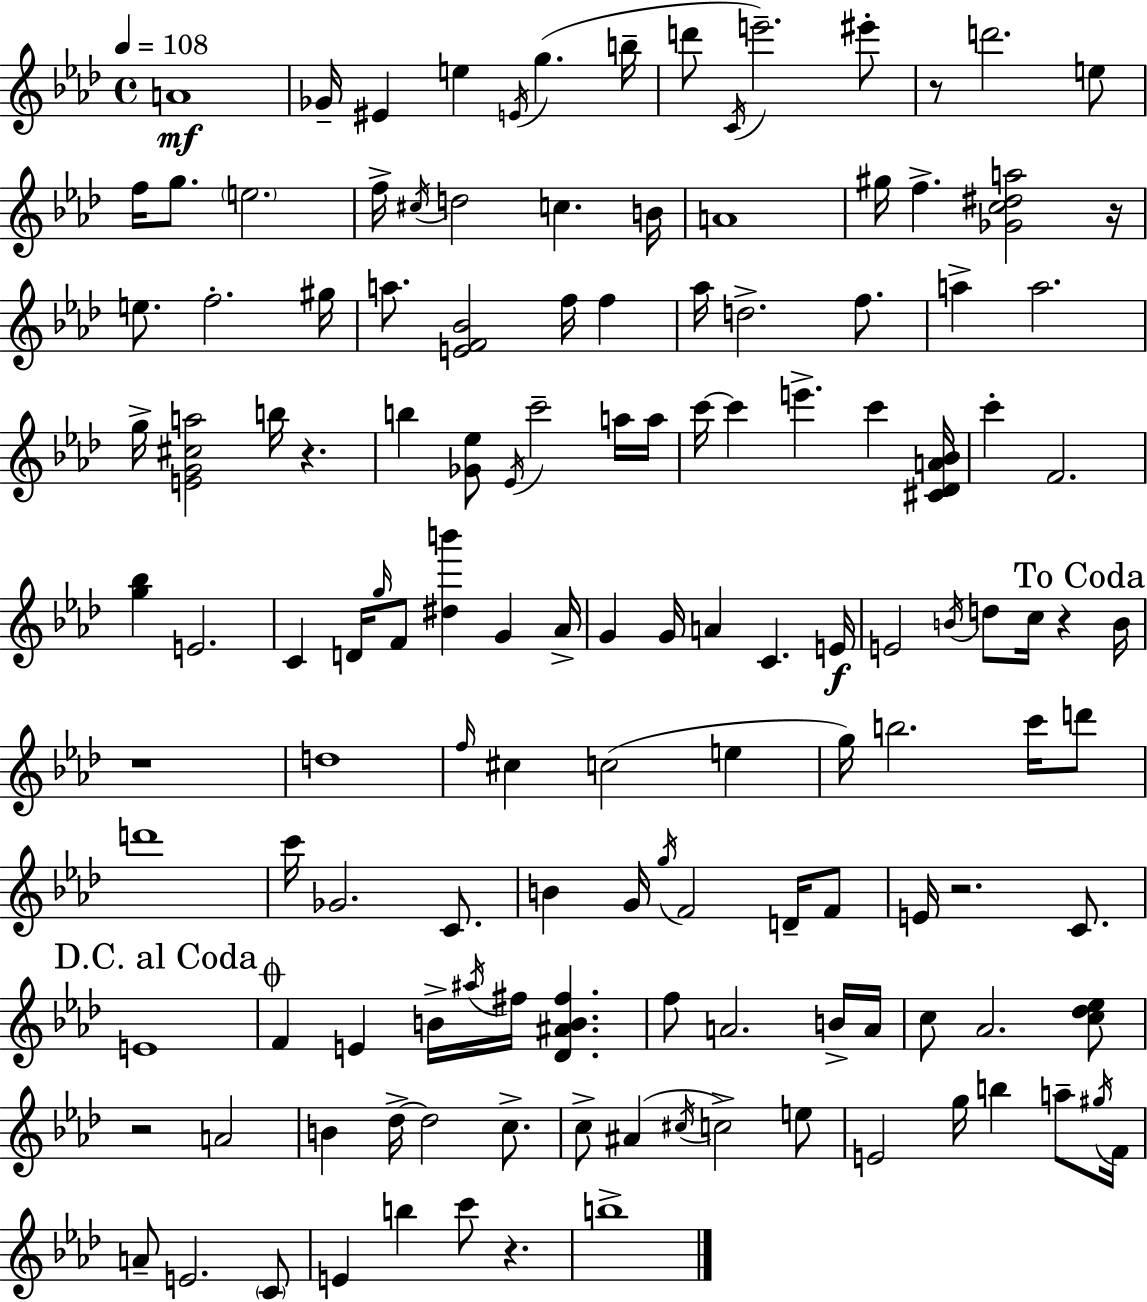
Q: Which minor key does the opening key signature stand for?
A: F minor